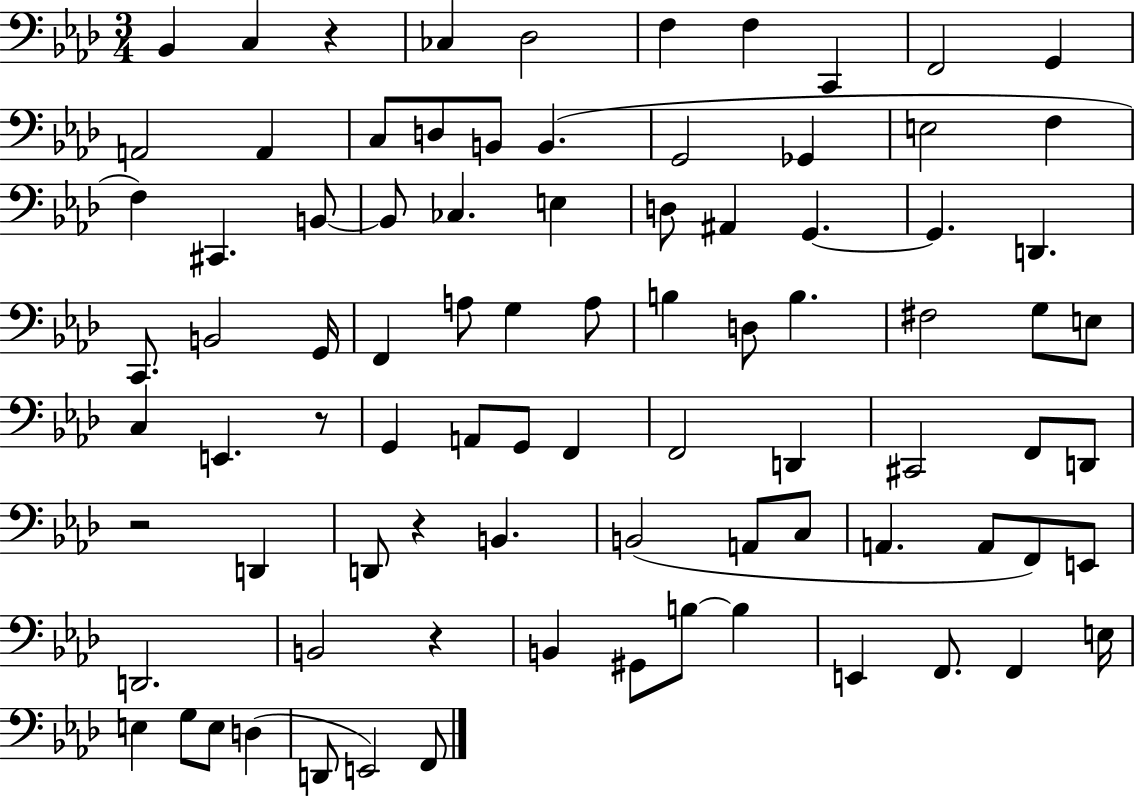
{
  \clef bass
  \numericTimeSignature
  \time 3/4
  \key aes \major
  bes,4 c4 r4 | ces4 des2 | f4 f4 c,4 | f,2 g,4 | \break a,2 a,4 | c8 d8 b,8 b,4.( | g,2 ges,4 | e2 f4 | \break f4) cis,4. b,8~ | b,8 ces4. e4 | d8 ais,4 g,4.~ | g,4. d,4. | \break c,8. b,2 g,16 | f,4 a8 g4 a8 | b4 d8 b4. | fis2 g8 e8 | \break c4 e,4. r8 | g,4 a,8 g,8 f,4 | f,2 d,4 | cis,2 f,8 d,8 | \break r2 d,4 | d,8 r4 b,4. | b,2( a,8 c8 | a,4. a,8 f,8) e,8 | \break d,2. | b,2 r4 | b,4 gis,8 b8~ b4 | e,4 f,8. f,4 e16 | \break e4 g8 e8 d4( | d,8 e,2) f,8 | \bar "|."
}